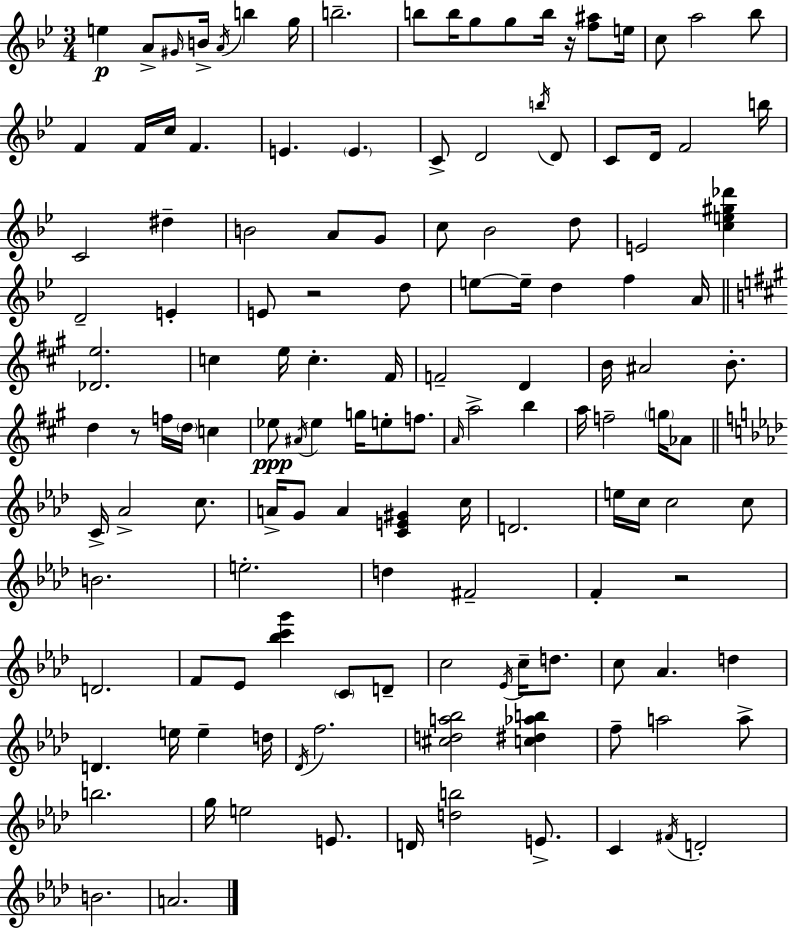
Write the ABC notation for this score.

X:1
T:
M:3/4
L:1/8
K:Bb
!p!=e2 !accent!A {^G/2} !accent!=B/2 {/A/2} =b2 =g/2 | !tenuto!=b6 | =b =b/2 g g =b/2 z/2 [f^a] =e/2 | c a4 b |
F2 F/2 c/2 F3 | =E3 =E3 | !accent!C D4 {/=b/2} D | C D/2 F4 =b/2 |
C4 !tenuto!^d2 | =B4 A G | c B4 d | =E4 [c=e^g_d']2 |
!tenuto!D4 .=E2 | =E z4 d | =e- !tenuto!=e/2 d2 f2 A/2 ||
K:A
[_De]6 | =c2 e/2 .=c3 F/2 | !tenuto!=F4 D2 | B/2 ^A4 .B3/2 |
d2 z =f/2 d/2 =c2 | !ppp!_e {/^A/2} _e2 =g/2 .=e =f3/2 | {A/2} !accent!a4 b2 | a/2 !tenuto!=f4 =g/2 _A ||
K:Ab
!accent!C/2 !accent!A4 c3/2 | !accent!=A/2 G =A2 [C=E^G]2 c/2 | =D6 | =e/2 c/2 c4 c |
=B6 | .=e6 | =d2 !tenuto!^F4 | .F2 z4 |
=D6 | F E [bc'g']2 C !tenuto!=D | c4 {/E/2} !tenuto!c/2 =d3/2 | c A3 =d2 |
=D3 =e/2 !tenuto!=e2 =d/2 | {/D/2} f6 | [^c=d=ab]4 [=c^d_a=b]2 | !tenuto!f =a4 !accent!=a |
=b6 | g/2 =e4 =E3/2 | =D/2 [=d=b]4 !accent!=E3/2 | C2 {/^F/2} .=D4 |
=B6 | =A6 |]